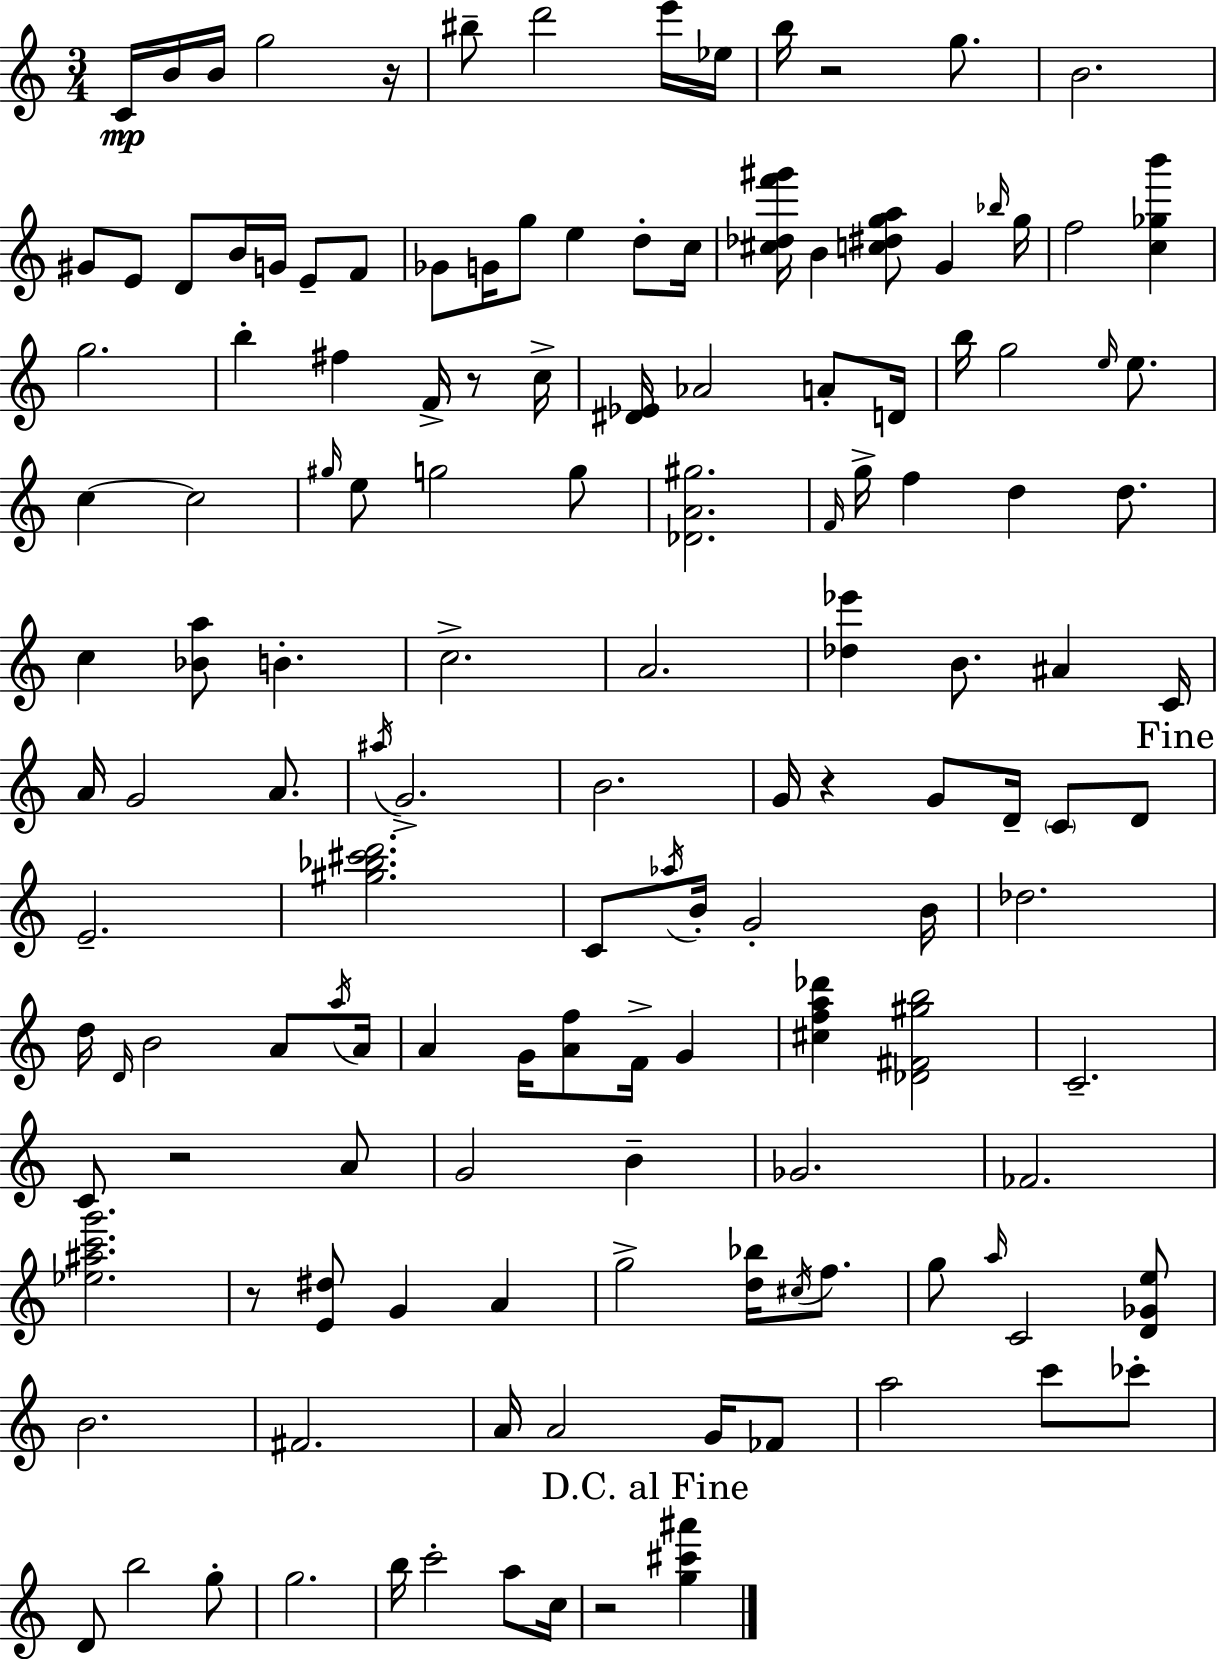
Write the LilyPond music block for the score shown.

{
  \clef treble
  \numericTimeSignature
  \time 3/4
  \key c \major
  c'16\mp b'16 b'16 g''2 r16 | bis''8-- d'''2 e'''16 ees''16 | b''16 r2 g''8. | b'2. | \break gis'8 e'8 d'8 b'16 g'16 e'8-- f'8 | ges'8 g'16 g''8 e''4 d''8-. c''16 | <cis'' des'' f''' gis'''>16 b'4 <c'' dis'' g'' a''>8 g'4 \grace { bes''16 } g''16 | f''2 <c'' ges'' b'''>4 | \break g''2. | b''4-. fis''4 f'16-> r8 c''16-> | <dis' ees'>16 aes'2 a'8-. d'16 | b''16 g''2 \grace { e''16 } e''8. | \break c''4~ c''2 | \grace { gis''16 } e''8 g''2 g''8 | <des' a' gis''>2. | \grace { f'16 } g''16-> f''4 d''4 d''8. | \break c''4 <bes' a''>8 b'4.-. | c''2.-> | a'2. | <des'' ees'''>4 b'8. ais'4 c'16 | \break a'16 g'2 a'8. | \acciaccatura { ais''16 } g'2.-> | b'2. | g'16 r4 g'8 d'16-- \parenthesize c'8 d'8 | \break \once \override Score.RehearsalMark.break-visibility = #begin-of-line-invisible \once \override Score.RehearsalMark.self-alignment-X = #RIGHT \mark "Fine" e'2.-- | <gis'' bes'' cis''' d'''>2. | c'8 \acciaccatura { aes''16 } b'16-. g'2-. b'16 | des''2. | \break d''16 \grace { d'16 } b'2 a'8 \acciaccatura { a''16 } a'16 | a'4 g'16 <a' f''>8 f'16-> g'4 | <cis'' f'' a'' des'''>4 <des' fis' gis'' b''>2 | c'2.-- | \break c'8 r2 a'8 | g'2 b'4-- | ges'2. | fes'2. | \break <ees'' ais'' c''' g'''>2. | r8 <e' dis''>8 g'4 a'4 | g''2-> <d'' bes''>16 \acciaccatura { cis''16 } f''8. | g''8 \grace { a''16 } c'2 <d' ges' e''>8 | \break b'2. | fis'2. | a'16 a'2 g'16 fes'8 | a''2 c'''8 ces'''8-. | \break d'8 b''2 g''8-. | g''2. | b''16 c'''2-. a''8 c''16 | r2 <g'' cis''' ais'''>4 | \break \once \override Score.RehearsalMark.break-visibility = #begin-of-line-invisible \once \override Score.RehearsalMark.self-alignment-X = #RIGHT \mark "D.C. al Fine" \bar "|."
}